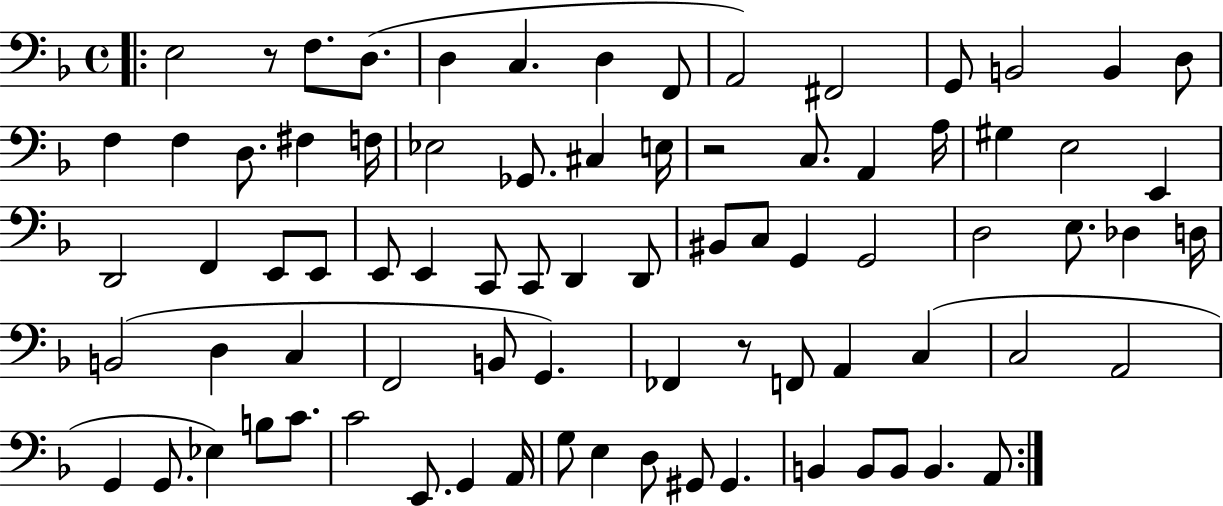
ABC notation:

X:1
T:
M:C
L:1/8
K:F clef=bass
|: E,4 z F,3/2 (D,3/2 | D,2 C,3 D,2 F,, | A,,4) ^F,,4 | G,, =B,,4 =B,,2 D, |
F,2 F,2 D,3/2 ^F,2 =F,/2 | _E,4 _G,,3/2 ^C,2 =E,/2 | z4 C,3/2 A,,2 A,/2 | ^G,2 E,4 E,,2 |
D,,4 F,,2 E,, E,, | E,, E,,2 C,, C,, D,,2 D,, | ^B,, C, G,,2 G,,4 | D,4 E,3/2 _D,2 =D,/2 |
(=B,,4 D,2 C,2 | F,,4 =B,, G,,3) | _F,,2 z =F,, A,,2 (C,2 | C,4 A,,4 |
G,,2 G,,3/2 _E,2) =B, C3/2 | C4 E,,3/2 G,,2 A,,/2 | G, E,2 D, ^G,, ^G,,3 | =B,,2 =B,, =B,, =B,,3 A,, :|